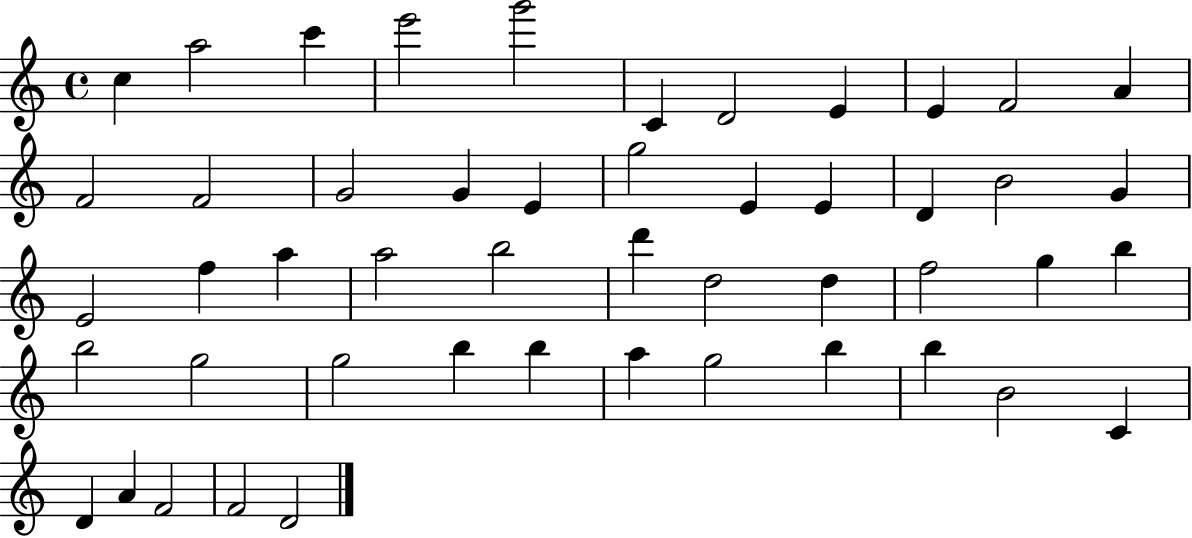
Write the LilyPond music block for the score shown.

{
  \clef treble
  \time 4/4
  \defaultTimeSignature
  \key c \major
  c''4 a''2 c'''4 | e'''2 g'''2 | c'4 d'2 e'4 | e'4 f'2 a'4 | \break f'2 f'2 | g'2 g'4 e'4 | g''2 e'4 e'4 | d'4 b'2 g'4 | \break e'2 f''4 a''4 | a''2 b''2 | d'''4 d''2 d''4 | f''2 g''4 b''4 | \break b''2 g''2 | g''2 b''4 b''4 | a''4 g''2 b''4 | b''4 b'2 c'4 | \break d'4 a'4 f'2 | f'2 d'2 | \bar "|."
}